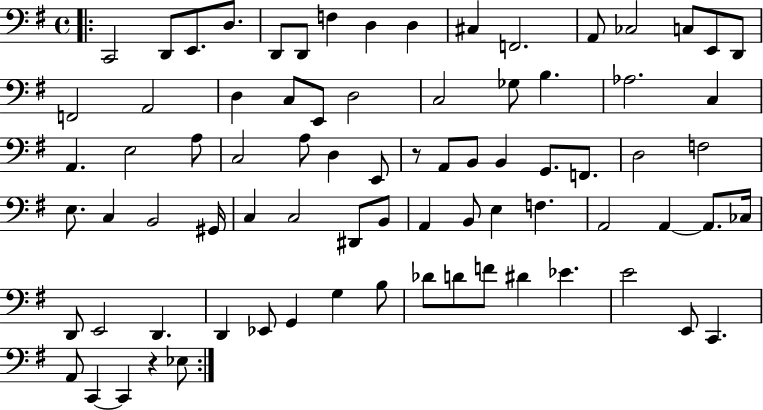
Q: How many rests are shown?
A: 2